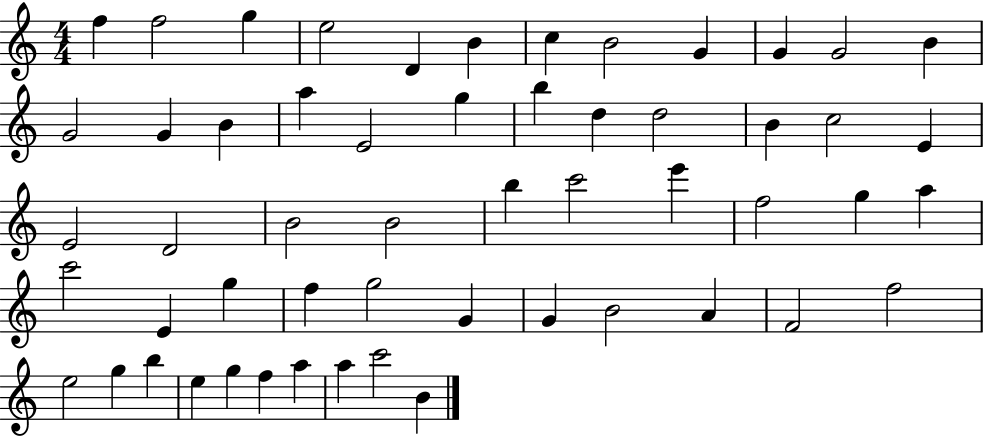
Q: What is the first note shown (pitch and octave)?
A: F5